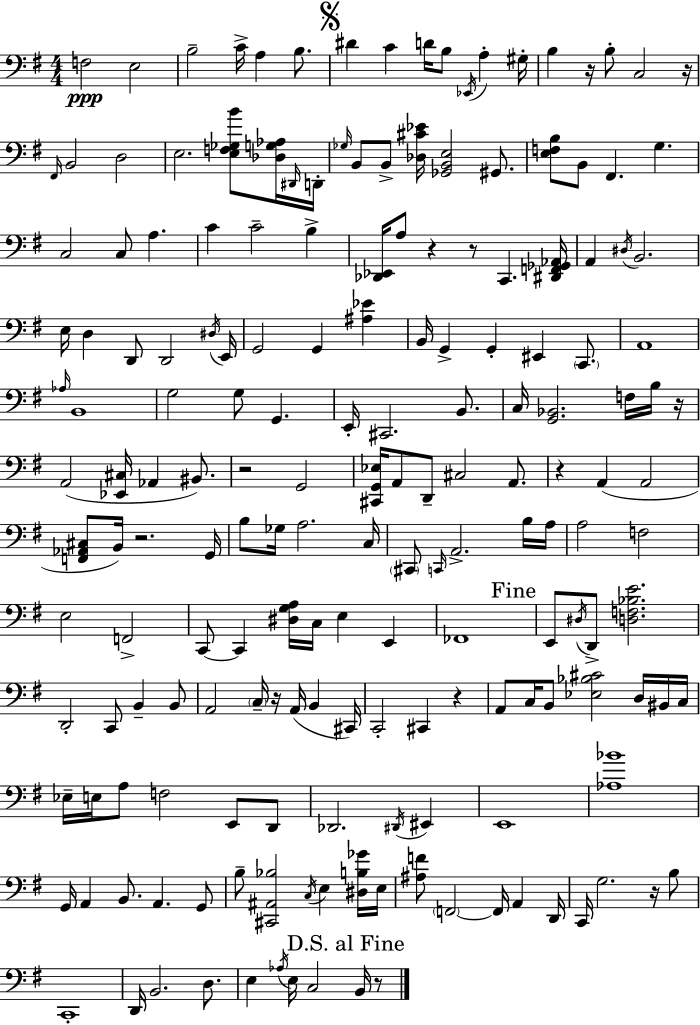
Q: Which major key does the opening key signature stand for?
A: G major